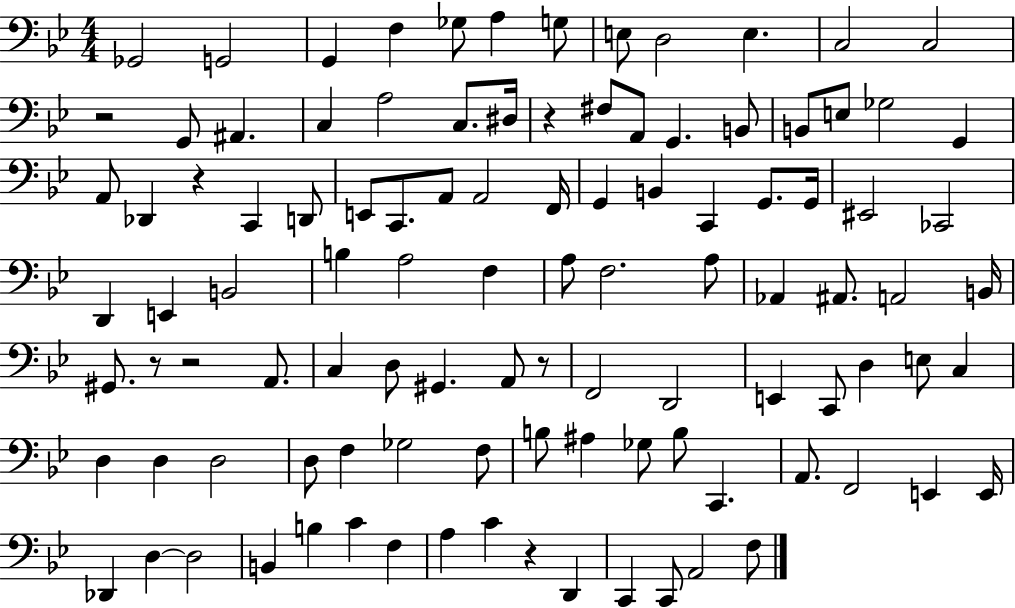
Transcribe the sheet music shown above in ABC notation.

X:1
T:
M:4/4
L:1/8
K:Bb clef=bass
_G,,4 =G,,4 | G,,2 F,2 _G, A,2 =G, | =E, D,4 =E,3 | C,4 C,4 |
z4 G,, ^A,,3 | C,2 A,4 C,3/2 ^D,/2 | z2 ^F, A,, G,,3 =B,, | =B,, =E, _G,4 =G,,2 |
A,, _D,,2 z2 C,,2 =D,, | =E,, C,,3/2 A,, A,,4 F,,/2 | G,,2 =B,,2 C,,2 G,,3/2 G,,/2 | ^E,,4 _C,,4 |
D,,2 =E,,2 =B,,4 | =B,2 A,4 F,2 | A, F,6 A, | _A,,2 ^A,,3/2 =A,,4 =B,,/2 |
^G,,3/2 z z4 A,,3/2 | C,2 D, ^G,,3 A,, z | F,,4 D,,4 | =E,,2 C,, D,2 =E, C,2 |
D,2 D,2 D,4 | D, F,2 _G,4 F, | =B, ^A,2 _G, =B, C,,3 | A,,3/2 F,,4 =E,,2 =E,,/2 |
_D,,2 =D,2- =D,4 | =B,,2 =B,2 C2 F,2 | A,2 C2 z2 D,,2 | C,,2 C,, A,,4 F, |]